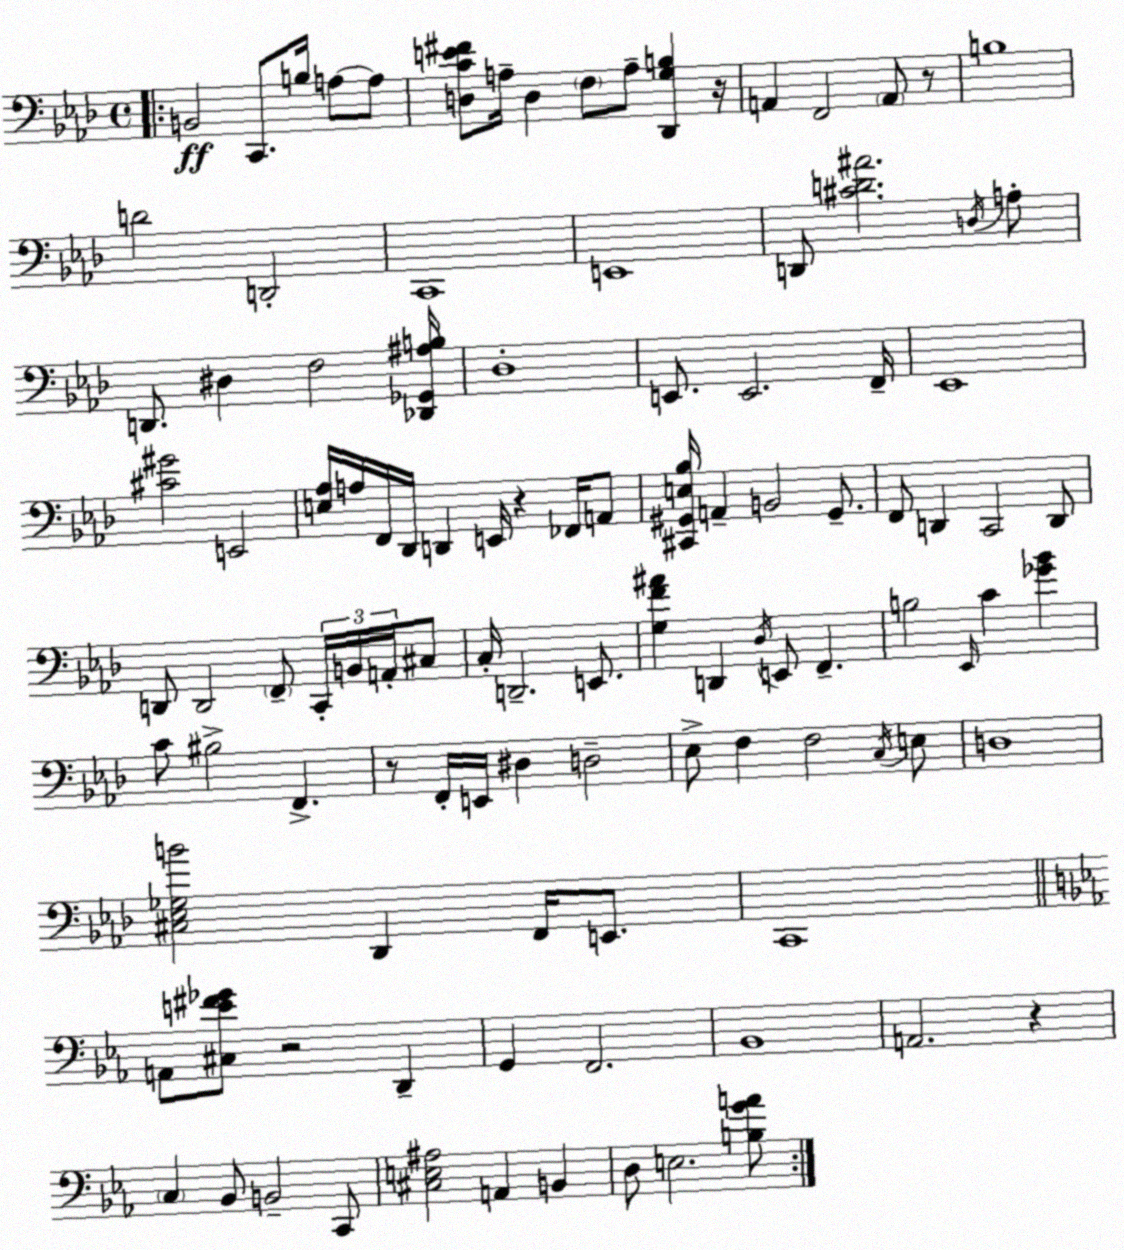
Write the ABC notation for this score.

X:1
T:
M:C
L:1/8
K:Ab clef=bass
|: !ff!=B,,4 C,,3/2 =B,/2 =A,- =A, | [=D,C=E^F] !tenuto!=A,/2 =D,2 =F, !tenuto!=A, [_D,,G,=B,]2 z/2 | =A,,2 F,,4 =A,, z | =B,8 |
=D4 .=D,,4 | C,,8 | =E,,8 | =D,, [^C=D^A]6 {/=D,/2} .=A, |
=D,,3/2 ^D,2 F,4 [_D,,_G,,^A,=B,]/2 | .D,8 | =E,,3/2 =E,,6 !tenuto!F,,/2 | E,,8 |
[^C^G]4 =E,,4 | [=E,A,]/2 =A,/2 F,,/2 D,,/2 =D,,2 =E,,/2 z2 _F,,/2 =A,, | [^C,,^G,,=E,B,]/2 !tenuto!=A,,2 =B,,4 !tenuto!^G,,3/2 | F,, =D,,2 C,,4 =D,, |
=D,, =D,,4 !tenuto!F,, (3.C,,/2 =B,,/2 .=A,,/2 ^C, | .C,/2 !tenuto!=D,,6 =E,,3/2 | [G,F^A]2 =D,,2 {/_D,/2} =E,, !tenuto!F,,3 | =B,4 {E,,/2} C2 [_G_B]2 |
C !accent!^B,4 !accent!F,,3 | z .F,,/2 =E,,/2 ^D,2 !tenuto!=D,4 | !accent!E, F,2 F,4 {/C,/2} =E, | =D,8 |
[^C,E,_G,=B]4 D,,2 F,,/2 =E,,3/2 | C,,8 ||
K:Eb clef=bass
=A,, [^C,=E^F_G] z4 !tenuto!D,,2 | G,,2 F,,6 | B,,8 | =A,,6 z2 |
C,2 B,, !tenuto!=B,,4 C,, | [^C,=E,^A,]4 =A,,2 =B,,2 | D, =E,6 [=B,G=A] :|